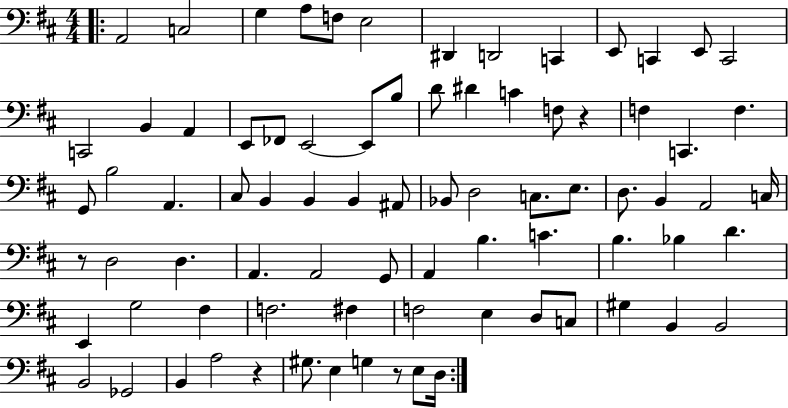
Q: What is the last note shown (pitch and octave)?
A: D3